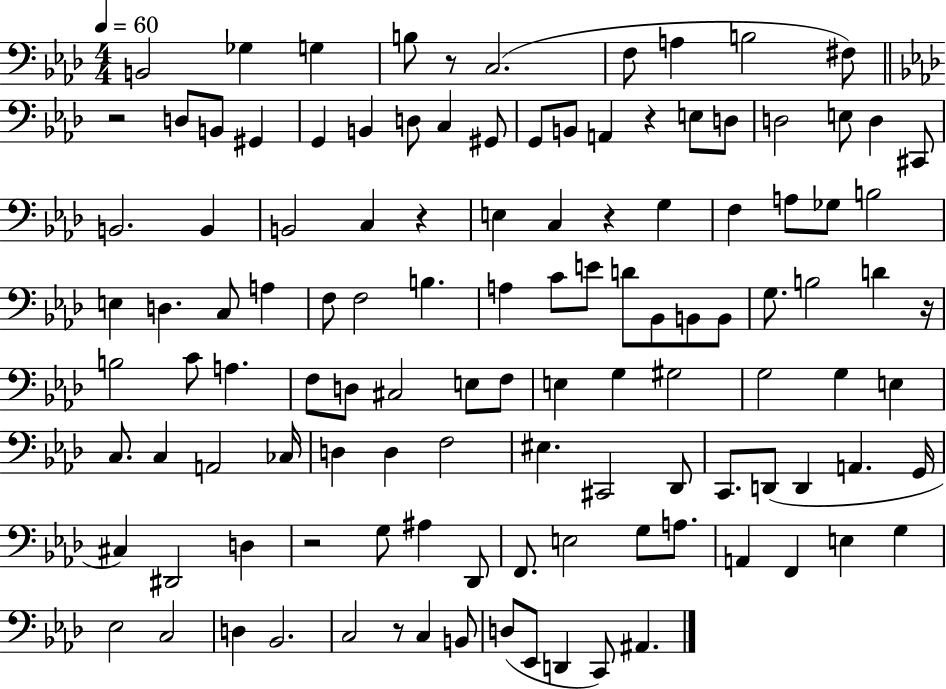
B2/h Gb3/q G3/q B3/e R/e C3/h. F3/e A3/q B3/h F#3/e R/h D3/e B2/e G#2/q G2/q B2/q D3/e C3/q G#2/e G2/e B2/e A2/q R/q E3/e D3/e D3/h E3/e D3/q C#2/e B2/h. B2/q B2/h C3/q R/q E3/q C3/q R/q G3/q F3/q A3/e Gb3/e B3/h E3/q D3/q. C3/e A3/q F3/e F3/h B3/q. A3/q C4/e E4/e D4/e Bb2/e B2/e B2/e G3/e. B3/h D4/q R/s B3/h C4/e A3/q. F3/e D3/e C#3/h E3/e F3/e E3/q G3/q G#3/h G3/h G3/q E3/q C3/e. C3/q A2/h Cb3/s D3/q D3/q F3/h E#3/q. C#2/h Db2/e C2/e. D2/e D2/q A2/q. G2/s C#3/q D#2/h D3/q R/h G3/e A#3/q Db2/e F2/e. E3/h G3/e A3/e. A2/q F2/q E3/q G3/q Eb3/h C3/h D3/q Bb2/h. C3/h R/e C3/q B2/e D3/e Eb2/e D2/q C2/e A#2/q.